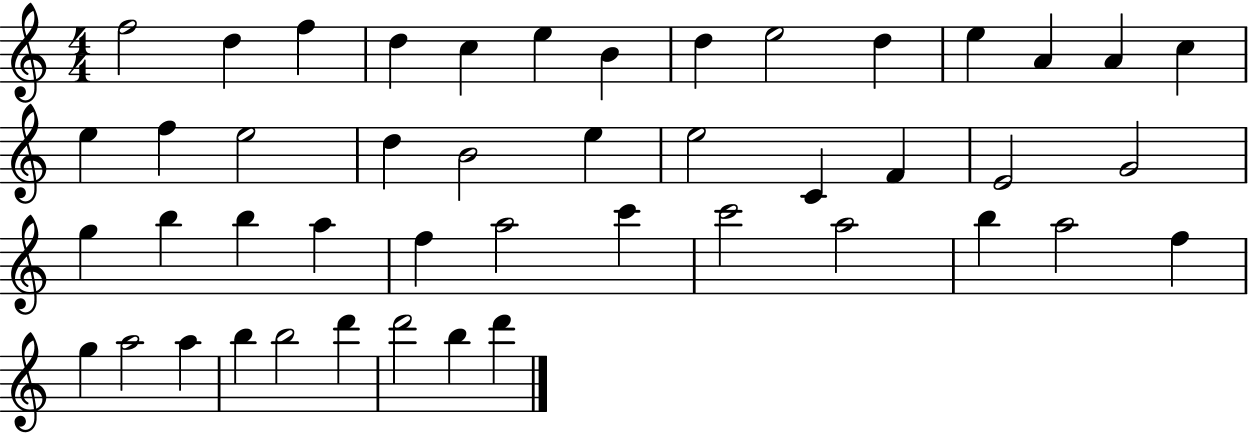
{
  \clef treble
  \numericTimeSignature
  \time 4/4
  \key c \major
  f''2 d''4 f''4 | d''4 c''4 e''4 b'4 | d''4 e''2 d''4 | e''4 a'4 a'4 c''4 | \break e''4 f''4 e''2 | d''4 b'2 e''4 | e''2 c'4 f'4 | e'2 g'2 | \break g''4 b''4 b''4 a''4 | f''4 a''2 c'''4 | c'''2 a''2 | b''4 a''2 f''4 | \break g''4 a''2 a''4 | b''4 b''2 d'''4 | d'''2 b''4 d'''4 | \bar "|."
}